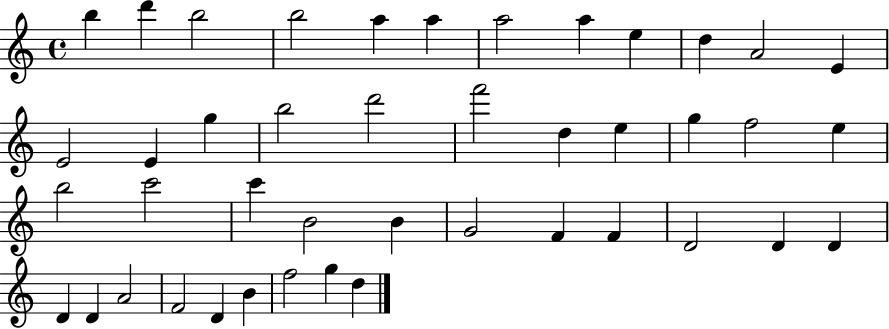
{
  \clef treble
  \time 4/4
  \defaultTimeSignature
  \key c \major
  b''4 d'''4 b''2 | b''2 a''4 a''4 | a''2 a''4 e''4 | d''4 a'2 e'4 | \break e'2 e'4 g''4 | b''2 d'''2 | f'''2 d''4 e''4 | g''4 f''2 e''4 | \break b''2 c'''2 | c'''4 b'2 b'4 | g'2 f'4 f'4 | d'2 d'4 d'4 | \break d'4 d'4 a'2 | f'2 d'4 b'4 | f''2 g''4 d''4 | \bar "|."
}